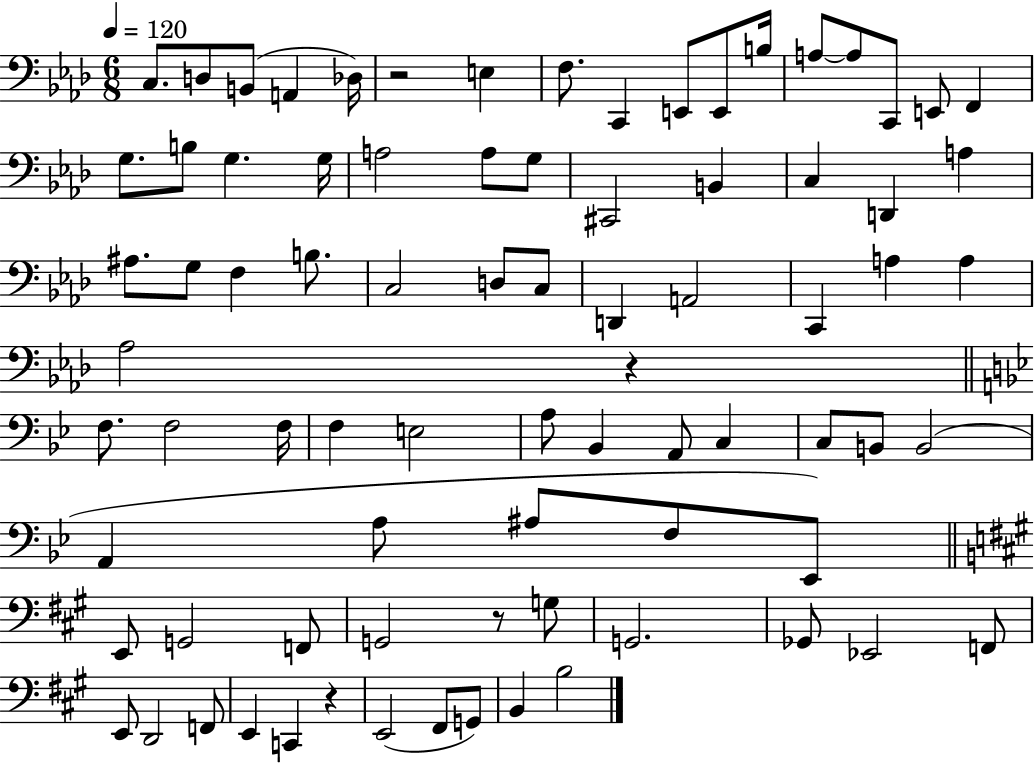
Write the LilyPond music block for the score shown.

{
  \clef bass
  \numericTimeSignature
  \time 6/8
  \key aes \major
  \tempo 4 = 120
  c8. d8 b,8( a,4 des16) | r2 e4 | f8. c,4 e,8 e,8 b16 | a8~ a8 c,8 e,8 f,4 | \break g8. b8 g4. g16 | a2 a8 g8 | cis,2 b,4 | c4 d,4 a4 | \break ais8. g8 f4 b8. | c2 d8 c8 | d,4 a,2 | c,4 a4 a4 | \break aes2 r4 | \bar "||" \break \key bes \major f8. f2 f16 | f4 e2 | a8 bes,4 a,8 c4 | c8 b,8 b,2( | \break a,4 a8 ais8 f8 ees,8) | \bar "||" \break \key a \major e,8 g,2 f,8 | g,2 r8 g8 | g,2. | ges,8 ees,2 f,8 | \break e,8 d,2 f,8 | e,4 c,4 r4 | e,2( fis,8 g,8) | b,4 b2 | \break \bar "|."
}